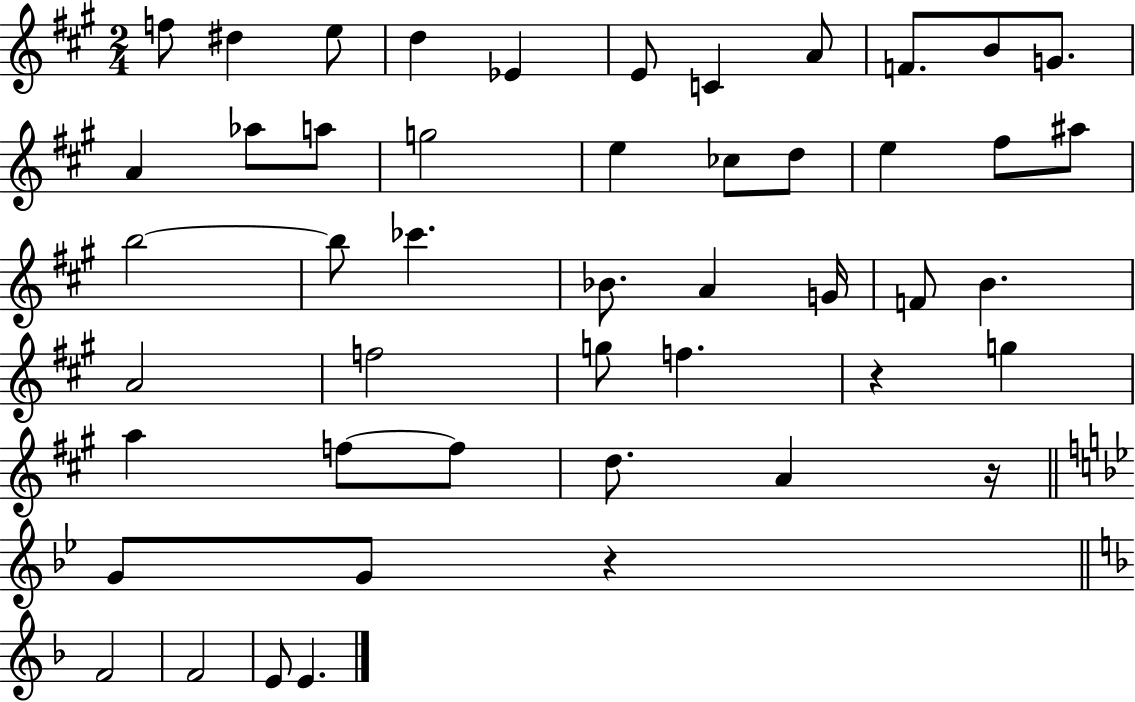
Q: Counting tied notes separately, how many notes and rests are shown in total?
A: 48